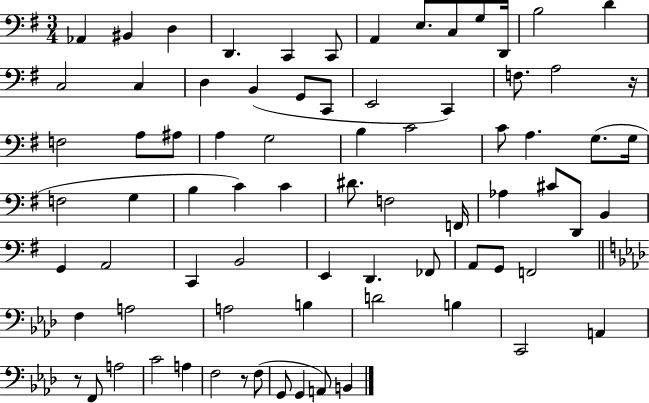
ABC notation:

X:1
T:
M:3/4
L:1/8
K:G clef=bass
_A,,2 ^B,,2 D,2 | D,,3 C,,2 C,, | A,,2 E,3/2 C, G, D,,/2 | B,4 D2 |
C,4 C,2 | D,2 (B,,2 G,, C,, | E,,4 C,,2) | =F,3/2 A,4 z/2 |
=F,4 A, ^A, | A,2 G,4 | B,2 C4 | C A,3 (G,3/2 G,/2 |
=F,4 G,2 | B,2 C2) C2 | ^D3/2 =F,4 =F,,/2 | _A,2 ^C D,, B,,2 |
G,,2 A,,4 | C,,2 B,,4 | E,,2 D,,3 _F,, | A,, G,, =F,,4 ||
K:Ab clef=bass
F,2 =A,4 | =A,4 =B,2 | =D4 =B,2 | C,,4 =A,,2 |
z F,, =A,4 | C4 =A,2 | F,4 z (F, | G,, G,,2 =A,,) =B,,2 |]